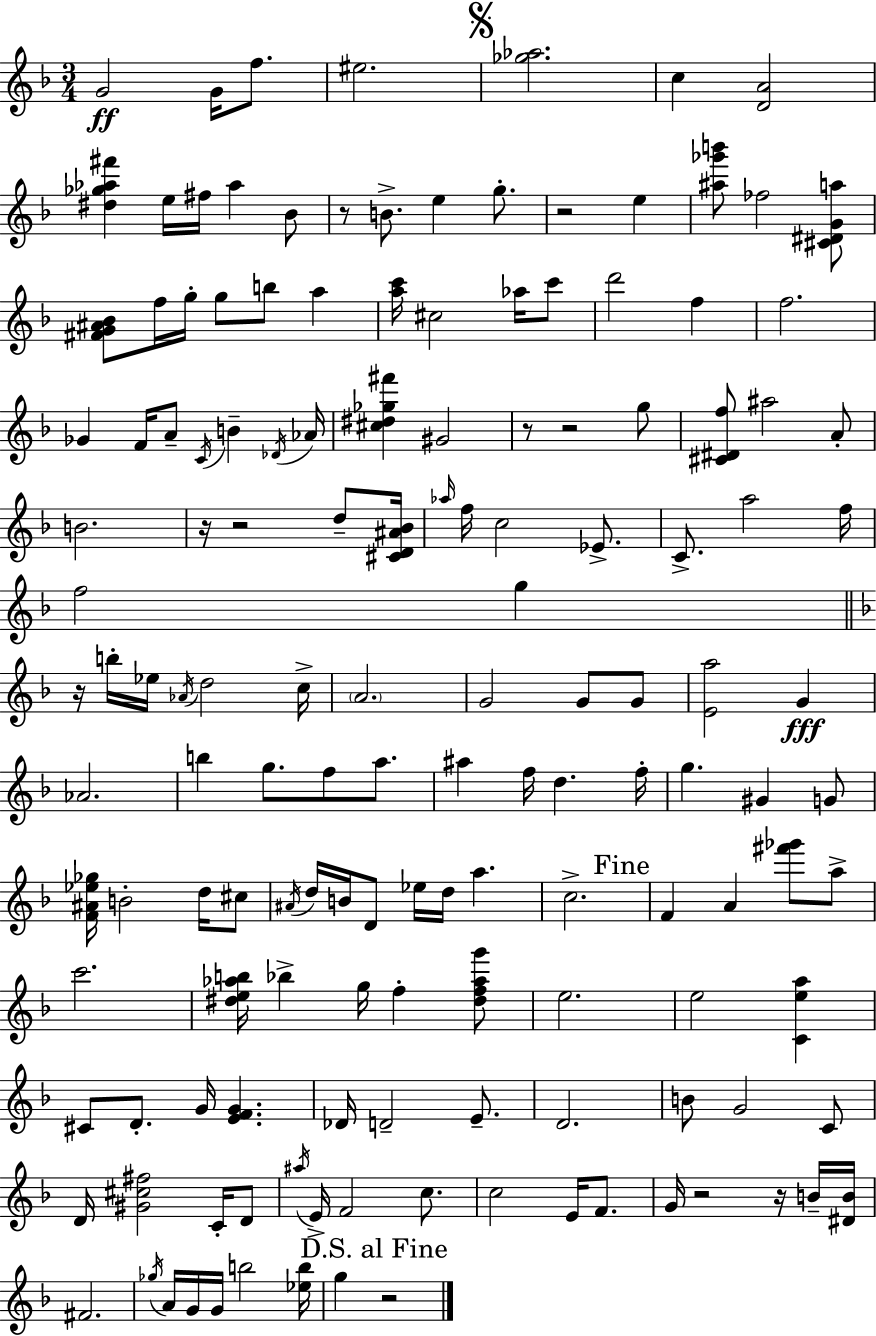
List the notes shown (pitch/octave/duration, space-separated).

G4/h G4/s F5/e. E#5/h. [Gb5,Ab5]/h. C5/q [D4,A4]/h [D#5,Gb5,Ab5,F#6]/q E5/s F#5/s Ab5/q Bb4/e R/e B4/e. E5/q G5/e. R/h E5/q [A#5,Gb6,B6]/e Fb5/h [C#4,D#4,G4,A5]/e [F#4,G4,A#4,Bb4]/e F5/s G5/s G5/e B5/e A5/q [A5,C6]/s C#5/h Ab5/s C6/e D6/h F5/q F5/h. Gb4/q F4/s A4/e {C4/s} B4/q {Db4/s} Ab4/s [C#5,D#5,Gb5,F#6]/q G#4/h R/e R/h G5/e [C#4,D#4,F5]/e A#5/h A4/e B4/h. R/s R/h D5/e [C#4,D4,A#4,Bb4]/s {Ab5/s} F5/s C5/h Eb4/e. C4/e. A5/h F5/s F5/h G5/q R/s B5/s Eb5/s {Ab4/s} D5/h C5/s A4/h. G4/h G4/e G4/e [E4,A5]/h G4/q Ab4/h. B5/q G5/e. F5/e A5/e. A#5/q F5/s D5/q. F5/s G5/q. G#4/q G4/e [F4,A#4,Eb5,Gb5]/s B4/h D5/s C#5/e {A#4/s} D5/s B4/s D4/e Eb5/s D5/s A5/q. C5/h. F4/q A4/q [F#6,Gb6]/e A5/e C6/h. [D#5,E5,Ab5,B5]/s Bb5/q G5/s F5/q [D#5,F5,Ab5,G6]/e E5/h. E5/h [C4,E5,A5]/q C#4/e D4/e. G4/s [E4,F4,G4]/q. Db4/s D4/h E4/e. D4/h. B4/e G4/h C4/e D4/s [G#4,C#5,F#5]/h C4/s D4/e {A#5/s} E4/s F4/h C5/e. C5/h E4/s F4/e. G4/s R/h R/s B4/s [D#4,B4]/s F#4/h. {Gb5/s} A4/s G4/s G4/s B5/h [Eb5,B5]/s G5/q R/h